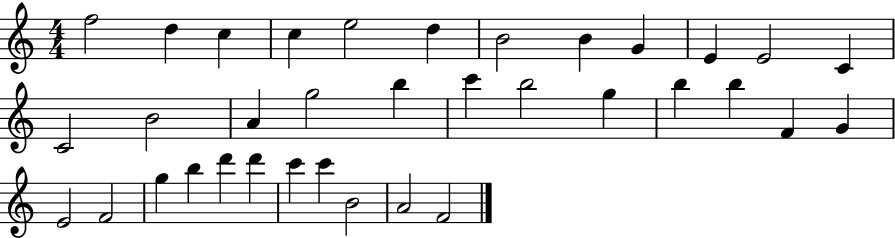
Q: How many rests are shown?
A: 0